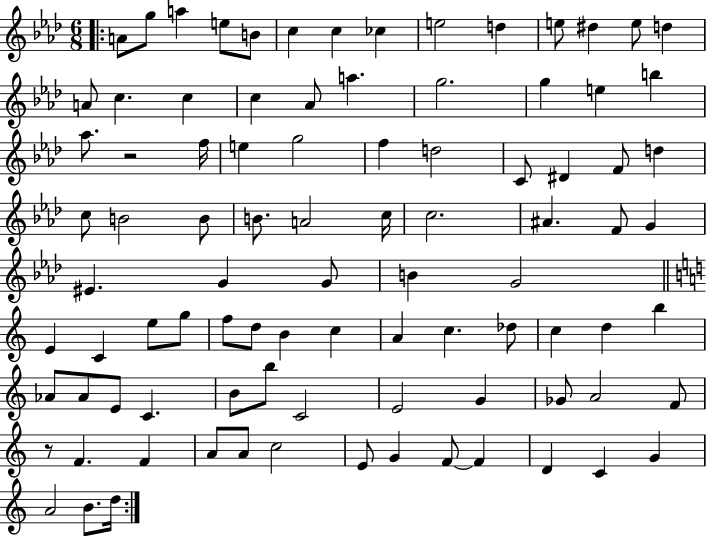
X:1
T:
M:6/8
L:1/8
K:Ab
|: =A g =a2 =e =B | c2 c2 _c2 | =e4 =d2 | =e ^d2 =e =d2 |
=A c3 c2 | c2 A =a3 | g6 | g2 =e2 =b2 |
a3/2 z4 f/2 | =e2 g4 | f2 =d4 | C ^D2 F =d2 |
c =B4 =B | =B3/2 =A4 c/2 | c6 | ^A3 F G2 |
^E3 G2 G | =B2 G4 ||
K:C
E2 C2 e g | f d B2 c2 | A2 c3 _d | c2 d2 b2 |
_A _A E C3 | B b C4 | E4 G2 | _G A4 F |
z F3 F2 | A A c4 | E G2 F- F2 | D2 C2 G2 |
A4 B3/2 d/2 :|